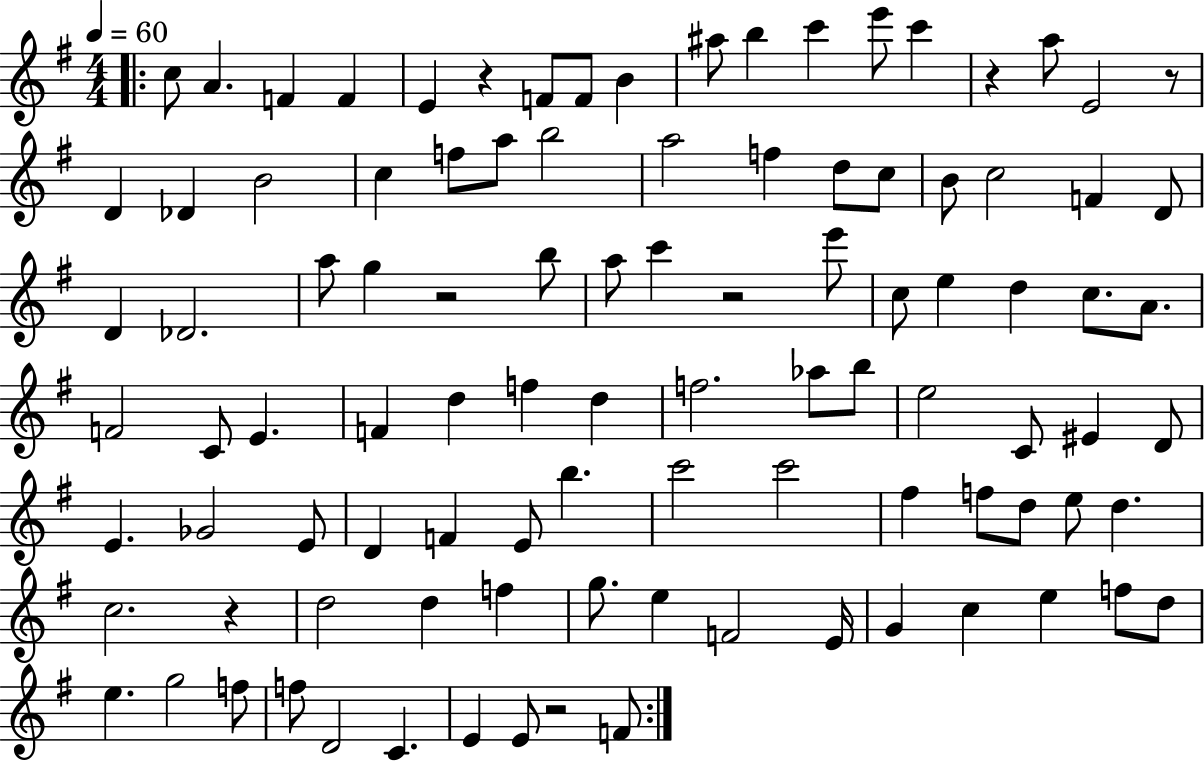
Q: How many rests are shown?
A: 7